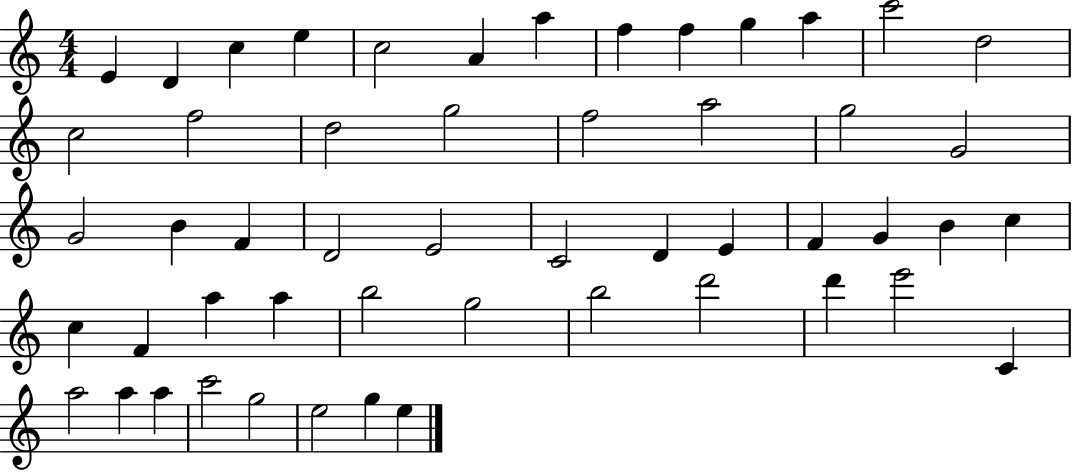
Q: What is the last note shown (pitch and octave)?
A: E5